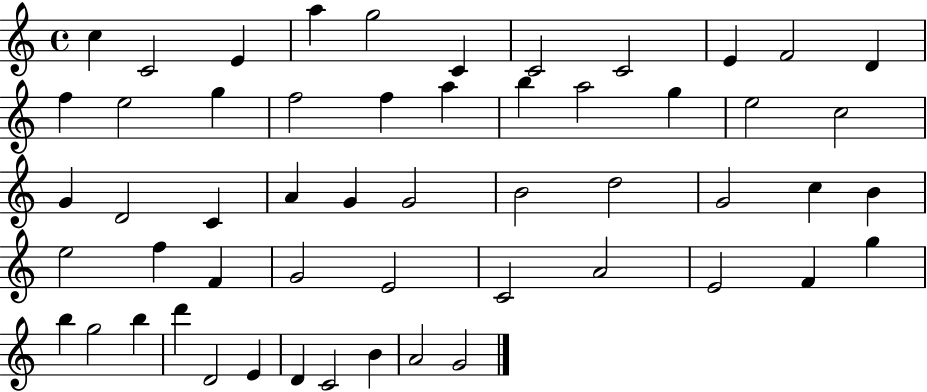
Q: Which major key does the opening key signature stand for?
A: C major